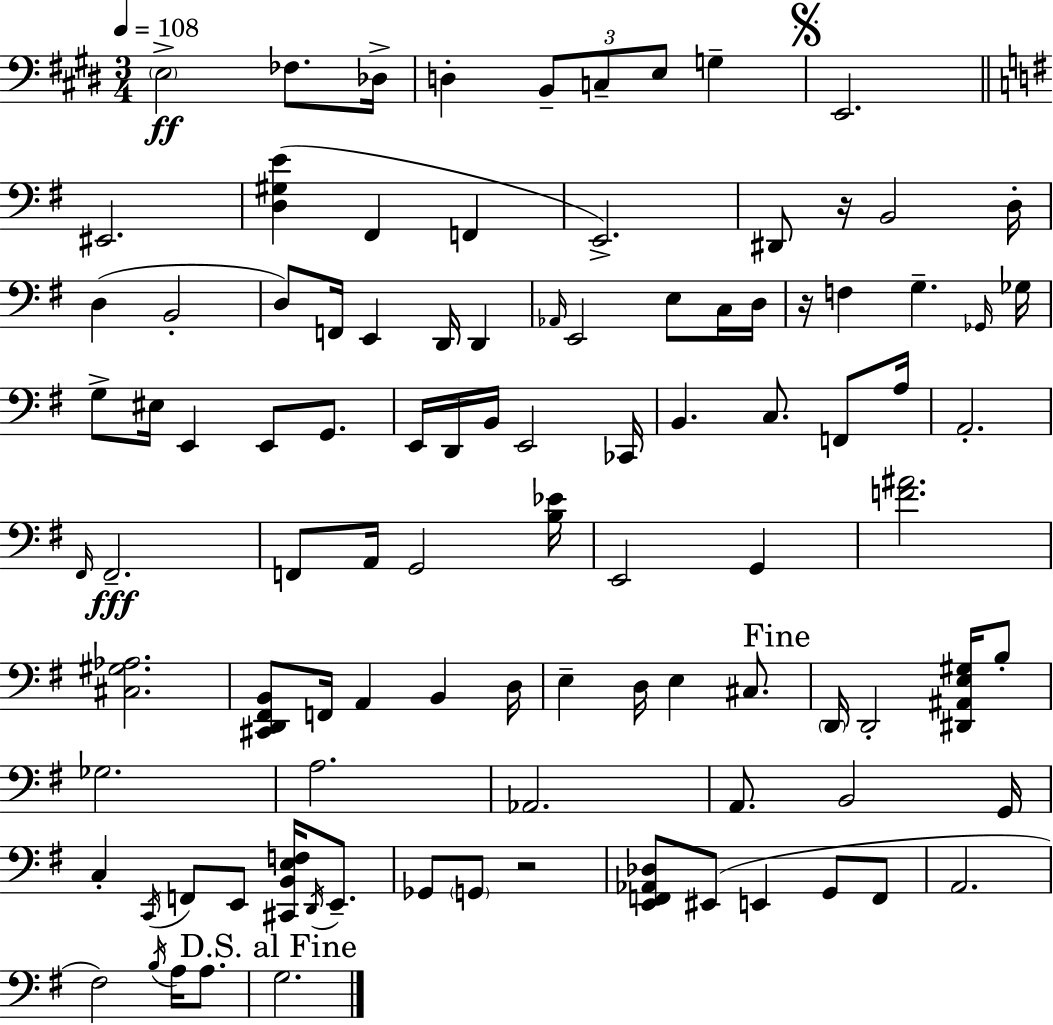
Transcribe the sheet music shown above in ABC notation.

X:1
T:
M:3/4
L:1/8
Q:1/4=108
K:E clef=bass
!ff!!accent!E,4 _F,3/2 !accent!_D,/2 | .=D,2 (3!tenuto!B,, !tenuto!=C, E, !tenuto!=G,2 !segno!| E,,6 ||
K:G clef=bass
^E,,6 | ([D,^G,E]2 F,,2 =F,,2 | !accent!E,,6) | ^D,, z/2 B,,4 .=D,/2 |
(D,2 .B,,4 | D,) =F,,/2 E,,2 D,,/2 D,,2 | {_A,,/2} E,,4 E, C,/2 D,/2 | z/2 =F,2 !tenuto!G,3 {_G,,/2} _G,/2 |
!accent!G, ^E,/2 =E,,2 =E,, G,,3/2 | E,,/2 D,,/2 B,,/2 E,,4 _C,,/2 | B,,3 C,3/2 =F,, A,/2 | .A,,6 |
{F,,/2} !fff!!tenuto!F,,6 | =F,, A,,/2 G,,4 [B,_E]/2 | E,,4 G,,2 | [=F^A]6 |
[^C,^G,_A,]6 | [^C,,D,,F,,B,,] =F,,/2 A,,2 B,,2 D,/2 | !tenuto!E,2 D,/2 E,2 ^C,3/2 "^Fine"| D,,/2 .D,,4 [^D,,^A,,E,^G,]/2 .B, |
_G,6 | A,6 | _A,,6 | A,,3/2 B,,4 G,,/2 |
.C,2 {/C,,/2} =F,, E,, [^C,,B,,E,=F,]/2 {/D,,/2} !tenuto!E,,3/2 | _G,, =G,, z4 | [E,,=F,,_A,,_D,] (^E,, =E,,2 G,, =F,, | A,,6 |
F,4) {/B,/2} A,/2 A,3/2 | G,6 "^D.S. al Fine"|]